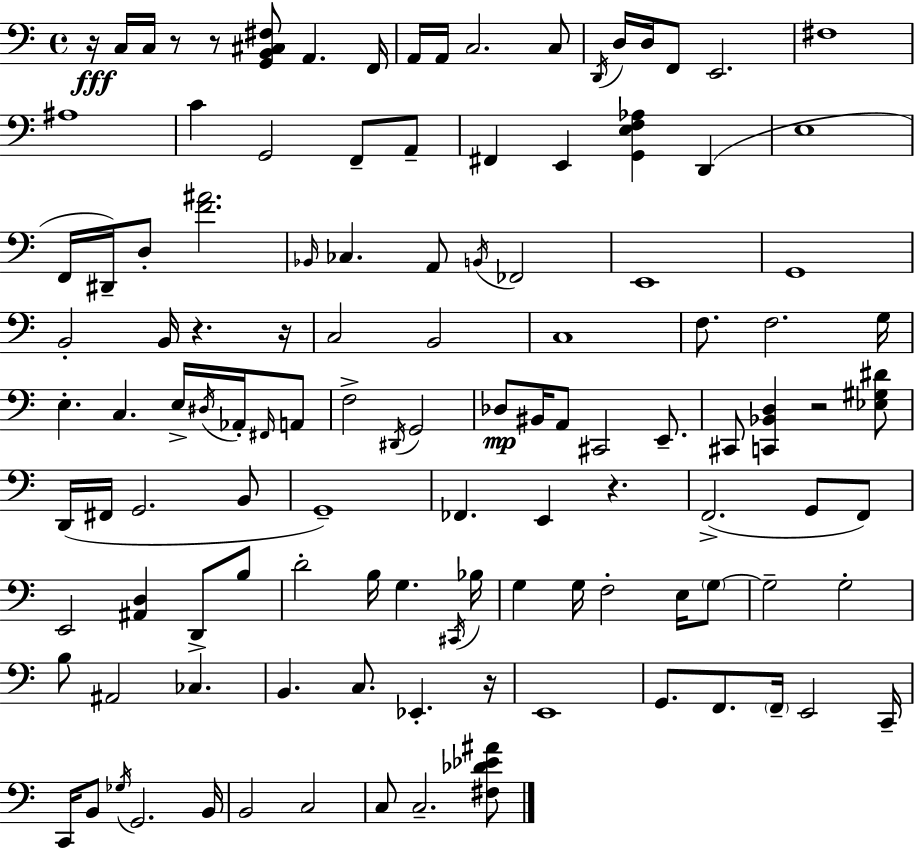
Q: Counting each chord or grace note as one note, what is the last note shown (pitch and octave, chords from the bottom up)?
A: [F#3,Db4,Eb4,A#4]